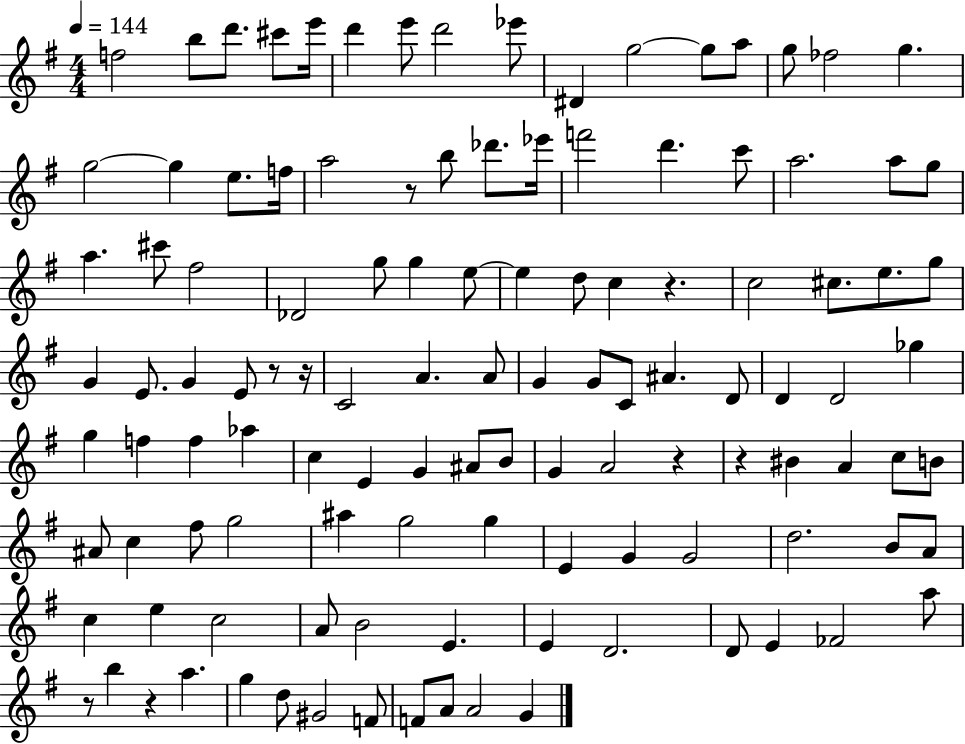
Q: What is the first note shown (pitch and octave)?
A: F5